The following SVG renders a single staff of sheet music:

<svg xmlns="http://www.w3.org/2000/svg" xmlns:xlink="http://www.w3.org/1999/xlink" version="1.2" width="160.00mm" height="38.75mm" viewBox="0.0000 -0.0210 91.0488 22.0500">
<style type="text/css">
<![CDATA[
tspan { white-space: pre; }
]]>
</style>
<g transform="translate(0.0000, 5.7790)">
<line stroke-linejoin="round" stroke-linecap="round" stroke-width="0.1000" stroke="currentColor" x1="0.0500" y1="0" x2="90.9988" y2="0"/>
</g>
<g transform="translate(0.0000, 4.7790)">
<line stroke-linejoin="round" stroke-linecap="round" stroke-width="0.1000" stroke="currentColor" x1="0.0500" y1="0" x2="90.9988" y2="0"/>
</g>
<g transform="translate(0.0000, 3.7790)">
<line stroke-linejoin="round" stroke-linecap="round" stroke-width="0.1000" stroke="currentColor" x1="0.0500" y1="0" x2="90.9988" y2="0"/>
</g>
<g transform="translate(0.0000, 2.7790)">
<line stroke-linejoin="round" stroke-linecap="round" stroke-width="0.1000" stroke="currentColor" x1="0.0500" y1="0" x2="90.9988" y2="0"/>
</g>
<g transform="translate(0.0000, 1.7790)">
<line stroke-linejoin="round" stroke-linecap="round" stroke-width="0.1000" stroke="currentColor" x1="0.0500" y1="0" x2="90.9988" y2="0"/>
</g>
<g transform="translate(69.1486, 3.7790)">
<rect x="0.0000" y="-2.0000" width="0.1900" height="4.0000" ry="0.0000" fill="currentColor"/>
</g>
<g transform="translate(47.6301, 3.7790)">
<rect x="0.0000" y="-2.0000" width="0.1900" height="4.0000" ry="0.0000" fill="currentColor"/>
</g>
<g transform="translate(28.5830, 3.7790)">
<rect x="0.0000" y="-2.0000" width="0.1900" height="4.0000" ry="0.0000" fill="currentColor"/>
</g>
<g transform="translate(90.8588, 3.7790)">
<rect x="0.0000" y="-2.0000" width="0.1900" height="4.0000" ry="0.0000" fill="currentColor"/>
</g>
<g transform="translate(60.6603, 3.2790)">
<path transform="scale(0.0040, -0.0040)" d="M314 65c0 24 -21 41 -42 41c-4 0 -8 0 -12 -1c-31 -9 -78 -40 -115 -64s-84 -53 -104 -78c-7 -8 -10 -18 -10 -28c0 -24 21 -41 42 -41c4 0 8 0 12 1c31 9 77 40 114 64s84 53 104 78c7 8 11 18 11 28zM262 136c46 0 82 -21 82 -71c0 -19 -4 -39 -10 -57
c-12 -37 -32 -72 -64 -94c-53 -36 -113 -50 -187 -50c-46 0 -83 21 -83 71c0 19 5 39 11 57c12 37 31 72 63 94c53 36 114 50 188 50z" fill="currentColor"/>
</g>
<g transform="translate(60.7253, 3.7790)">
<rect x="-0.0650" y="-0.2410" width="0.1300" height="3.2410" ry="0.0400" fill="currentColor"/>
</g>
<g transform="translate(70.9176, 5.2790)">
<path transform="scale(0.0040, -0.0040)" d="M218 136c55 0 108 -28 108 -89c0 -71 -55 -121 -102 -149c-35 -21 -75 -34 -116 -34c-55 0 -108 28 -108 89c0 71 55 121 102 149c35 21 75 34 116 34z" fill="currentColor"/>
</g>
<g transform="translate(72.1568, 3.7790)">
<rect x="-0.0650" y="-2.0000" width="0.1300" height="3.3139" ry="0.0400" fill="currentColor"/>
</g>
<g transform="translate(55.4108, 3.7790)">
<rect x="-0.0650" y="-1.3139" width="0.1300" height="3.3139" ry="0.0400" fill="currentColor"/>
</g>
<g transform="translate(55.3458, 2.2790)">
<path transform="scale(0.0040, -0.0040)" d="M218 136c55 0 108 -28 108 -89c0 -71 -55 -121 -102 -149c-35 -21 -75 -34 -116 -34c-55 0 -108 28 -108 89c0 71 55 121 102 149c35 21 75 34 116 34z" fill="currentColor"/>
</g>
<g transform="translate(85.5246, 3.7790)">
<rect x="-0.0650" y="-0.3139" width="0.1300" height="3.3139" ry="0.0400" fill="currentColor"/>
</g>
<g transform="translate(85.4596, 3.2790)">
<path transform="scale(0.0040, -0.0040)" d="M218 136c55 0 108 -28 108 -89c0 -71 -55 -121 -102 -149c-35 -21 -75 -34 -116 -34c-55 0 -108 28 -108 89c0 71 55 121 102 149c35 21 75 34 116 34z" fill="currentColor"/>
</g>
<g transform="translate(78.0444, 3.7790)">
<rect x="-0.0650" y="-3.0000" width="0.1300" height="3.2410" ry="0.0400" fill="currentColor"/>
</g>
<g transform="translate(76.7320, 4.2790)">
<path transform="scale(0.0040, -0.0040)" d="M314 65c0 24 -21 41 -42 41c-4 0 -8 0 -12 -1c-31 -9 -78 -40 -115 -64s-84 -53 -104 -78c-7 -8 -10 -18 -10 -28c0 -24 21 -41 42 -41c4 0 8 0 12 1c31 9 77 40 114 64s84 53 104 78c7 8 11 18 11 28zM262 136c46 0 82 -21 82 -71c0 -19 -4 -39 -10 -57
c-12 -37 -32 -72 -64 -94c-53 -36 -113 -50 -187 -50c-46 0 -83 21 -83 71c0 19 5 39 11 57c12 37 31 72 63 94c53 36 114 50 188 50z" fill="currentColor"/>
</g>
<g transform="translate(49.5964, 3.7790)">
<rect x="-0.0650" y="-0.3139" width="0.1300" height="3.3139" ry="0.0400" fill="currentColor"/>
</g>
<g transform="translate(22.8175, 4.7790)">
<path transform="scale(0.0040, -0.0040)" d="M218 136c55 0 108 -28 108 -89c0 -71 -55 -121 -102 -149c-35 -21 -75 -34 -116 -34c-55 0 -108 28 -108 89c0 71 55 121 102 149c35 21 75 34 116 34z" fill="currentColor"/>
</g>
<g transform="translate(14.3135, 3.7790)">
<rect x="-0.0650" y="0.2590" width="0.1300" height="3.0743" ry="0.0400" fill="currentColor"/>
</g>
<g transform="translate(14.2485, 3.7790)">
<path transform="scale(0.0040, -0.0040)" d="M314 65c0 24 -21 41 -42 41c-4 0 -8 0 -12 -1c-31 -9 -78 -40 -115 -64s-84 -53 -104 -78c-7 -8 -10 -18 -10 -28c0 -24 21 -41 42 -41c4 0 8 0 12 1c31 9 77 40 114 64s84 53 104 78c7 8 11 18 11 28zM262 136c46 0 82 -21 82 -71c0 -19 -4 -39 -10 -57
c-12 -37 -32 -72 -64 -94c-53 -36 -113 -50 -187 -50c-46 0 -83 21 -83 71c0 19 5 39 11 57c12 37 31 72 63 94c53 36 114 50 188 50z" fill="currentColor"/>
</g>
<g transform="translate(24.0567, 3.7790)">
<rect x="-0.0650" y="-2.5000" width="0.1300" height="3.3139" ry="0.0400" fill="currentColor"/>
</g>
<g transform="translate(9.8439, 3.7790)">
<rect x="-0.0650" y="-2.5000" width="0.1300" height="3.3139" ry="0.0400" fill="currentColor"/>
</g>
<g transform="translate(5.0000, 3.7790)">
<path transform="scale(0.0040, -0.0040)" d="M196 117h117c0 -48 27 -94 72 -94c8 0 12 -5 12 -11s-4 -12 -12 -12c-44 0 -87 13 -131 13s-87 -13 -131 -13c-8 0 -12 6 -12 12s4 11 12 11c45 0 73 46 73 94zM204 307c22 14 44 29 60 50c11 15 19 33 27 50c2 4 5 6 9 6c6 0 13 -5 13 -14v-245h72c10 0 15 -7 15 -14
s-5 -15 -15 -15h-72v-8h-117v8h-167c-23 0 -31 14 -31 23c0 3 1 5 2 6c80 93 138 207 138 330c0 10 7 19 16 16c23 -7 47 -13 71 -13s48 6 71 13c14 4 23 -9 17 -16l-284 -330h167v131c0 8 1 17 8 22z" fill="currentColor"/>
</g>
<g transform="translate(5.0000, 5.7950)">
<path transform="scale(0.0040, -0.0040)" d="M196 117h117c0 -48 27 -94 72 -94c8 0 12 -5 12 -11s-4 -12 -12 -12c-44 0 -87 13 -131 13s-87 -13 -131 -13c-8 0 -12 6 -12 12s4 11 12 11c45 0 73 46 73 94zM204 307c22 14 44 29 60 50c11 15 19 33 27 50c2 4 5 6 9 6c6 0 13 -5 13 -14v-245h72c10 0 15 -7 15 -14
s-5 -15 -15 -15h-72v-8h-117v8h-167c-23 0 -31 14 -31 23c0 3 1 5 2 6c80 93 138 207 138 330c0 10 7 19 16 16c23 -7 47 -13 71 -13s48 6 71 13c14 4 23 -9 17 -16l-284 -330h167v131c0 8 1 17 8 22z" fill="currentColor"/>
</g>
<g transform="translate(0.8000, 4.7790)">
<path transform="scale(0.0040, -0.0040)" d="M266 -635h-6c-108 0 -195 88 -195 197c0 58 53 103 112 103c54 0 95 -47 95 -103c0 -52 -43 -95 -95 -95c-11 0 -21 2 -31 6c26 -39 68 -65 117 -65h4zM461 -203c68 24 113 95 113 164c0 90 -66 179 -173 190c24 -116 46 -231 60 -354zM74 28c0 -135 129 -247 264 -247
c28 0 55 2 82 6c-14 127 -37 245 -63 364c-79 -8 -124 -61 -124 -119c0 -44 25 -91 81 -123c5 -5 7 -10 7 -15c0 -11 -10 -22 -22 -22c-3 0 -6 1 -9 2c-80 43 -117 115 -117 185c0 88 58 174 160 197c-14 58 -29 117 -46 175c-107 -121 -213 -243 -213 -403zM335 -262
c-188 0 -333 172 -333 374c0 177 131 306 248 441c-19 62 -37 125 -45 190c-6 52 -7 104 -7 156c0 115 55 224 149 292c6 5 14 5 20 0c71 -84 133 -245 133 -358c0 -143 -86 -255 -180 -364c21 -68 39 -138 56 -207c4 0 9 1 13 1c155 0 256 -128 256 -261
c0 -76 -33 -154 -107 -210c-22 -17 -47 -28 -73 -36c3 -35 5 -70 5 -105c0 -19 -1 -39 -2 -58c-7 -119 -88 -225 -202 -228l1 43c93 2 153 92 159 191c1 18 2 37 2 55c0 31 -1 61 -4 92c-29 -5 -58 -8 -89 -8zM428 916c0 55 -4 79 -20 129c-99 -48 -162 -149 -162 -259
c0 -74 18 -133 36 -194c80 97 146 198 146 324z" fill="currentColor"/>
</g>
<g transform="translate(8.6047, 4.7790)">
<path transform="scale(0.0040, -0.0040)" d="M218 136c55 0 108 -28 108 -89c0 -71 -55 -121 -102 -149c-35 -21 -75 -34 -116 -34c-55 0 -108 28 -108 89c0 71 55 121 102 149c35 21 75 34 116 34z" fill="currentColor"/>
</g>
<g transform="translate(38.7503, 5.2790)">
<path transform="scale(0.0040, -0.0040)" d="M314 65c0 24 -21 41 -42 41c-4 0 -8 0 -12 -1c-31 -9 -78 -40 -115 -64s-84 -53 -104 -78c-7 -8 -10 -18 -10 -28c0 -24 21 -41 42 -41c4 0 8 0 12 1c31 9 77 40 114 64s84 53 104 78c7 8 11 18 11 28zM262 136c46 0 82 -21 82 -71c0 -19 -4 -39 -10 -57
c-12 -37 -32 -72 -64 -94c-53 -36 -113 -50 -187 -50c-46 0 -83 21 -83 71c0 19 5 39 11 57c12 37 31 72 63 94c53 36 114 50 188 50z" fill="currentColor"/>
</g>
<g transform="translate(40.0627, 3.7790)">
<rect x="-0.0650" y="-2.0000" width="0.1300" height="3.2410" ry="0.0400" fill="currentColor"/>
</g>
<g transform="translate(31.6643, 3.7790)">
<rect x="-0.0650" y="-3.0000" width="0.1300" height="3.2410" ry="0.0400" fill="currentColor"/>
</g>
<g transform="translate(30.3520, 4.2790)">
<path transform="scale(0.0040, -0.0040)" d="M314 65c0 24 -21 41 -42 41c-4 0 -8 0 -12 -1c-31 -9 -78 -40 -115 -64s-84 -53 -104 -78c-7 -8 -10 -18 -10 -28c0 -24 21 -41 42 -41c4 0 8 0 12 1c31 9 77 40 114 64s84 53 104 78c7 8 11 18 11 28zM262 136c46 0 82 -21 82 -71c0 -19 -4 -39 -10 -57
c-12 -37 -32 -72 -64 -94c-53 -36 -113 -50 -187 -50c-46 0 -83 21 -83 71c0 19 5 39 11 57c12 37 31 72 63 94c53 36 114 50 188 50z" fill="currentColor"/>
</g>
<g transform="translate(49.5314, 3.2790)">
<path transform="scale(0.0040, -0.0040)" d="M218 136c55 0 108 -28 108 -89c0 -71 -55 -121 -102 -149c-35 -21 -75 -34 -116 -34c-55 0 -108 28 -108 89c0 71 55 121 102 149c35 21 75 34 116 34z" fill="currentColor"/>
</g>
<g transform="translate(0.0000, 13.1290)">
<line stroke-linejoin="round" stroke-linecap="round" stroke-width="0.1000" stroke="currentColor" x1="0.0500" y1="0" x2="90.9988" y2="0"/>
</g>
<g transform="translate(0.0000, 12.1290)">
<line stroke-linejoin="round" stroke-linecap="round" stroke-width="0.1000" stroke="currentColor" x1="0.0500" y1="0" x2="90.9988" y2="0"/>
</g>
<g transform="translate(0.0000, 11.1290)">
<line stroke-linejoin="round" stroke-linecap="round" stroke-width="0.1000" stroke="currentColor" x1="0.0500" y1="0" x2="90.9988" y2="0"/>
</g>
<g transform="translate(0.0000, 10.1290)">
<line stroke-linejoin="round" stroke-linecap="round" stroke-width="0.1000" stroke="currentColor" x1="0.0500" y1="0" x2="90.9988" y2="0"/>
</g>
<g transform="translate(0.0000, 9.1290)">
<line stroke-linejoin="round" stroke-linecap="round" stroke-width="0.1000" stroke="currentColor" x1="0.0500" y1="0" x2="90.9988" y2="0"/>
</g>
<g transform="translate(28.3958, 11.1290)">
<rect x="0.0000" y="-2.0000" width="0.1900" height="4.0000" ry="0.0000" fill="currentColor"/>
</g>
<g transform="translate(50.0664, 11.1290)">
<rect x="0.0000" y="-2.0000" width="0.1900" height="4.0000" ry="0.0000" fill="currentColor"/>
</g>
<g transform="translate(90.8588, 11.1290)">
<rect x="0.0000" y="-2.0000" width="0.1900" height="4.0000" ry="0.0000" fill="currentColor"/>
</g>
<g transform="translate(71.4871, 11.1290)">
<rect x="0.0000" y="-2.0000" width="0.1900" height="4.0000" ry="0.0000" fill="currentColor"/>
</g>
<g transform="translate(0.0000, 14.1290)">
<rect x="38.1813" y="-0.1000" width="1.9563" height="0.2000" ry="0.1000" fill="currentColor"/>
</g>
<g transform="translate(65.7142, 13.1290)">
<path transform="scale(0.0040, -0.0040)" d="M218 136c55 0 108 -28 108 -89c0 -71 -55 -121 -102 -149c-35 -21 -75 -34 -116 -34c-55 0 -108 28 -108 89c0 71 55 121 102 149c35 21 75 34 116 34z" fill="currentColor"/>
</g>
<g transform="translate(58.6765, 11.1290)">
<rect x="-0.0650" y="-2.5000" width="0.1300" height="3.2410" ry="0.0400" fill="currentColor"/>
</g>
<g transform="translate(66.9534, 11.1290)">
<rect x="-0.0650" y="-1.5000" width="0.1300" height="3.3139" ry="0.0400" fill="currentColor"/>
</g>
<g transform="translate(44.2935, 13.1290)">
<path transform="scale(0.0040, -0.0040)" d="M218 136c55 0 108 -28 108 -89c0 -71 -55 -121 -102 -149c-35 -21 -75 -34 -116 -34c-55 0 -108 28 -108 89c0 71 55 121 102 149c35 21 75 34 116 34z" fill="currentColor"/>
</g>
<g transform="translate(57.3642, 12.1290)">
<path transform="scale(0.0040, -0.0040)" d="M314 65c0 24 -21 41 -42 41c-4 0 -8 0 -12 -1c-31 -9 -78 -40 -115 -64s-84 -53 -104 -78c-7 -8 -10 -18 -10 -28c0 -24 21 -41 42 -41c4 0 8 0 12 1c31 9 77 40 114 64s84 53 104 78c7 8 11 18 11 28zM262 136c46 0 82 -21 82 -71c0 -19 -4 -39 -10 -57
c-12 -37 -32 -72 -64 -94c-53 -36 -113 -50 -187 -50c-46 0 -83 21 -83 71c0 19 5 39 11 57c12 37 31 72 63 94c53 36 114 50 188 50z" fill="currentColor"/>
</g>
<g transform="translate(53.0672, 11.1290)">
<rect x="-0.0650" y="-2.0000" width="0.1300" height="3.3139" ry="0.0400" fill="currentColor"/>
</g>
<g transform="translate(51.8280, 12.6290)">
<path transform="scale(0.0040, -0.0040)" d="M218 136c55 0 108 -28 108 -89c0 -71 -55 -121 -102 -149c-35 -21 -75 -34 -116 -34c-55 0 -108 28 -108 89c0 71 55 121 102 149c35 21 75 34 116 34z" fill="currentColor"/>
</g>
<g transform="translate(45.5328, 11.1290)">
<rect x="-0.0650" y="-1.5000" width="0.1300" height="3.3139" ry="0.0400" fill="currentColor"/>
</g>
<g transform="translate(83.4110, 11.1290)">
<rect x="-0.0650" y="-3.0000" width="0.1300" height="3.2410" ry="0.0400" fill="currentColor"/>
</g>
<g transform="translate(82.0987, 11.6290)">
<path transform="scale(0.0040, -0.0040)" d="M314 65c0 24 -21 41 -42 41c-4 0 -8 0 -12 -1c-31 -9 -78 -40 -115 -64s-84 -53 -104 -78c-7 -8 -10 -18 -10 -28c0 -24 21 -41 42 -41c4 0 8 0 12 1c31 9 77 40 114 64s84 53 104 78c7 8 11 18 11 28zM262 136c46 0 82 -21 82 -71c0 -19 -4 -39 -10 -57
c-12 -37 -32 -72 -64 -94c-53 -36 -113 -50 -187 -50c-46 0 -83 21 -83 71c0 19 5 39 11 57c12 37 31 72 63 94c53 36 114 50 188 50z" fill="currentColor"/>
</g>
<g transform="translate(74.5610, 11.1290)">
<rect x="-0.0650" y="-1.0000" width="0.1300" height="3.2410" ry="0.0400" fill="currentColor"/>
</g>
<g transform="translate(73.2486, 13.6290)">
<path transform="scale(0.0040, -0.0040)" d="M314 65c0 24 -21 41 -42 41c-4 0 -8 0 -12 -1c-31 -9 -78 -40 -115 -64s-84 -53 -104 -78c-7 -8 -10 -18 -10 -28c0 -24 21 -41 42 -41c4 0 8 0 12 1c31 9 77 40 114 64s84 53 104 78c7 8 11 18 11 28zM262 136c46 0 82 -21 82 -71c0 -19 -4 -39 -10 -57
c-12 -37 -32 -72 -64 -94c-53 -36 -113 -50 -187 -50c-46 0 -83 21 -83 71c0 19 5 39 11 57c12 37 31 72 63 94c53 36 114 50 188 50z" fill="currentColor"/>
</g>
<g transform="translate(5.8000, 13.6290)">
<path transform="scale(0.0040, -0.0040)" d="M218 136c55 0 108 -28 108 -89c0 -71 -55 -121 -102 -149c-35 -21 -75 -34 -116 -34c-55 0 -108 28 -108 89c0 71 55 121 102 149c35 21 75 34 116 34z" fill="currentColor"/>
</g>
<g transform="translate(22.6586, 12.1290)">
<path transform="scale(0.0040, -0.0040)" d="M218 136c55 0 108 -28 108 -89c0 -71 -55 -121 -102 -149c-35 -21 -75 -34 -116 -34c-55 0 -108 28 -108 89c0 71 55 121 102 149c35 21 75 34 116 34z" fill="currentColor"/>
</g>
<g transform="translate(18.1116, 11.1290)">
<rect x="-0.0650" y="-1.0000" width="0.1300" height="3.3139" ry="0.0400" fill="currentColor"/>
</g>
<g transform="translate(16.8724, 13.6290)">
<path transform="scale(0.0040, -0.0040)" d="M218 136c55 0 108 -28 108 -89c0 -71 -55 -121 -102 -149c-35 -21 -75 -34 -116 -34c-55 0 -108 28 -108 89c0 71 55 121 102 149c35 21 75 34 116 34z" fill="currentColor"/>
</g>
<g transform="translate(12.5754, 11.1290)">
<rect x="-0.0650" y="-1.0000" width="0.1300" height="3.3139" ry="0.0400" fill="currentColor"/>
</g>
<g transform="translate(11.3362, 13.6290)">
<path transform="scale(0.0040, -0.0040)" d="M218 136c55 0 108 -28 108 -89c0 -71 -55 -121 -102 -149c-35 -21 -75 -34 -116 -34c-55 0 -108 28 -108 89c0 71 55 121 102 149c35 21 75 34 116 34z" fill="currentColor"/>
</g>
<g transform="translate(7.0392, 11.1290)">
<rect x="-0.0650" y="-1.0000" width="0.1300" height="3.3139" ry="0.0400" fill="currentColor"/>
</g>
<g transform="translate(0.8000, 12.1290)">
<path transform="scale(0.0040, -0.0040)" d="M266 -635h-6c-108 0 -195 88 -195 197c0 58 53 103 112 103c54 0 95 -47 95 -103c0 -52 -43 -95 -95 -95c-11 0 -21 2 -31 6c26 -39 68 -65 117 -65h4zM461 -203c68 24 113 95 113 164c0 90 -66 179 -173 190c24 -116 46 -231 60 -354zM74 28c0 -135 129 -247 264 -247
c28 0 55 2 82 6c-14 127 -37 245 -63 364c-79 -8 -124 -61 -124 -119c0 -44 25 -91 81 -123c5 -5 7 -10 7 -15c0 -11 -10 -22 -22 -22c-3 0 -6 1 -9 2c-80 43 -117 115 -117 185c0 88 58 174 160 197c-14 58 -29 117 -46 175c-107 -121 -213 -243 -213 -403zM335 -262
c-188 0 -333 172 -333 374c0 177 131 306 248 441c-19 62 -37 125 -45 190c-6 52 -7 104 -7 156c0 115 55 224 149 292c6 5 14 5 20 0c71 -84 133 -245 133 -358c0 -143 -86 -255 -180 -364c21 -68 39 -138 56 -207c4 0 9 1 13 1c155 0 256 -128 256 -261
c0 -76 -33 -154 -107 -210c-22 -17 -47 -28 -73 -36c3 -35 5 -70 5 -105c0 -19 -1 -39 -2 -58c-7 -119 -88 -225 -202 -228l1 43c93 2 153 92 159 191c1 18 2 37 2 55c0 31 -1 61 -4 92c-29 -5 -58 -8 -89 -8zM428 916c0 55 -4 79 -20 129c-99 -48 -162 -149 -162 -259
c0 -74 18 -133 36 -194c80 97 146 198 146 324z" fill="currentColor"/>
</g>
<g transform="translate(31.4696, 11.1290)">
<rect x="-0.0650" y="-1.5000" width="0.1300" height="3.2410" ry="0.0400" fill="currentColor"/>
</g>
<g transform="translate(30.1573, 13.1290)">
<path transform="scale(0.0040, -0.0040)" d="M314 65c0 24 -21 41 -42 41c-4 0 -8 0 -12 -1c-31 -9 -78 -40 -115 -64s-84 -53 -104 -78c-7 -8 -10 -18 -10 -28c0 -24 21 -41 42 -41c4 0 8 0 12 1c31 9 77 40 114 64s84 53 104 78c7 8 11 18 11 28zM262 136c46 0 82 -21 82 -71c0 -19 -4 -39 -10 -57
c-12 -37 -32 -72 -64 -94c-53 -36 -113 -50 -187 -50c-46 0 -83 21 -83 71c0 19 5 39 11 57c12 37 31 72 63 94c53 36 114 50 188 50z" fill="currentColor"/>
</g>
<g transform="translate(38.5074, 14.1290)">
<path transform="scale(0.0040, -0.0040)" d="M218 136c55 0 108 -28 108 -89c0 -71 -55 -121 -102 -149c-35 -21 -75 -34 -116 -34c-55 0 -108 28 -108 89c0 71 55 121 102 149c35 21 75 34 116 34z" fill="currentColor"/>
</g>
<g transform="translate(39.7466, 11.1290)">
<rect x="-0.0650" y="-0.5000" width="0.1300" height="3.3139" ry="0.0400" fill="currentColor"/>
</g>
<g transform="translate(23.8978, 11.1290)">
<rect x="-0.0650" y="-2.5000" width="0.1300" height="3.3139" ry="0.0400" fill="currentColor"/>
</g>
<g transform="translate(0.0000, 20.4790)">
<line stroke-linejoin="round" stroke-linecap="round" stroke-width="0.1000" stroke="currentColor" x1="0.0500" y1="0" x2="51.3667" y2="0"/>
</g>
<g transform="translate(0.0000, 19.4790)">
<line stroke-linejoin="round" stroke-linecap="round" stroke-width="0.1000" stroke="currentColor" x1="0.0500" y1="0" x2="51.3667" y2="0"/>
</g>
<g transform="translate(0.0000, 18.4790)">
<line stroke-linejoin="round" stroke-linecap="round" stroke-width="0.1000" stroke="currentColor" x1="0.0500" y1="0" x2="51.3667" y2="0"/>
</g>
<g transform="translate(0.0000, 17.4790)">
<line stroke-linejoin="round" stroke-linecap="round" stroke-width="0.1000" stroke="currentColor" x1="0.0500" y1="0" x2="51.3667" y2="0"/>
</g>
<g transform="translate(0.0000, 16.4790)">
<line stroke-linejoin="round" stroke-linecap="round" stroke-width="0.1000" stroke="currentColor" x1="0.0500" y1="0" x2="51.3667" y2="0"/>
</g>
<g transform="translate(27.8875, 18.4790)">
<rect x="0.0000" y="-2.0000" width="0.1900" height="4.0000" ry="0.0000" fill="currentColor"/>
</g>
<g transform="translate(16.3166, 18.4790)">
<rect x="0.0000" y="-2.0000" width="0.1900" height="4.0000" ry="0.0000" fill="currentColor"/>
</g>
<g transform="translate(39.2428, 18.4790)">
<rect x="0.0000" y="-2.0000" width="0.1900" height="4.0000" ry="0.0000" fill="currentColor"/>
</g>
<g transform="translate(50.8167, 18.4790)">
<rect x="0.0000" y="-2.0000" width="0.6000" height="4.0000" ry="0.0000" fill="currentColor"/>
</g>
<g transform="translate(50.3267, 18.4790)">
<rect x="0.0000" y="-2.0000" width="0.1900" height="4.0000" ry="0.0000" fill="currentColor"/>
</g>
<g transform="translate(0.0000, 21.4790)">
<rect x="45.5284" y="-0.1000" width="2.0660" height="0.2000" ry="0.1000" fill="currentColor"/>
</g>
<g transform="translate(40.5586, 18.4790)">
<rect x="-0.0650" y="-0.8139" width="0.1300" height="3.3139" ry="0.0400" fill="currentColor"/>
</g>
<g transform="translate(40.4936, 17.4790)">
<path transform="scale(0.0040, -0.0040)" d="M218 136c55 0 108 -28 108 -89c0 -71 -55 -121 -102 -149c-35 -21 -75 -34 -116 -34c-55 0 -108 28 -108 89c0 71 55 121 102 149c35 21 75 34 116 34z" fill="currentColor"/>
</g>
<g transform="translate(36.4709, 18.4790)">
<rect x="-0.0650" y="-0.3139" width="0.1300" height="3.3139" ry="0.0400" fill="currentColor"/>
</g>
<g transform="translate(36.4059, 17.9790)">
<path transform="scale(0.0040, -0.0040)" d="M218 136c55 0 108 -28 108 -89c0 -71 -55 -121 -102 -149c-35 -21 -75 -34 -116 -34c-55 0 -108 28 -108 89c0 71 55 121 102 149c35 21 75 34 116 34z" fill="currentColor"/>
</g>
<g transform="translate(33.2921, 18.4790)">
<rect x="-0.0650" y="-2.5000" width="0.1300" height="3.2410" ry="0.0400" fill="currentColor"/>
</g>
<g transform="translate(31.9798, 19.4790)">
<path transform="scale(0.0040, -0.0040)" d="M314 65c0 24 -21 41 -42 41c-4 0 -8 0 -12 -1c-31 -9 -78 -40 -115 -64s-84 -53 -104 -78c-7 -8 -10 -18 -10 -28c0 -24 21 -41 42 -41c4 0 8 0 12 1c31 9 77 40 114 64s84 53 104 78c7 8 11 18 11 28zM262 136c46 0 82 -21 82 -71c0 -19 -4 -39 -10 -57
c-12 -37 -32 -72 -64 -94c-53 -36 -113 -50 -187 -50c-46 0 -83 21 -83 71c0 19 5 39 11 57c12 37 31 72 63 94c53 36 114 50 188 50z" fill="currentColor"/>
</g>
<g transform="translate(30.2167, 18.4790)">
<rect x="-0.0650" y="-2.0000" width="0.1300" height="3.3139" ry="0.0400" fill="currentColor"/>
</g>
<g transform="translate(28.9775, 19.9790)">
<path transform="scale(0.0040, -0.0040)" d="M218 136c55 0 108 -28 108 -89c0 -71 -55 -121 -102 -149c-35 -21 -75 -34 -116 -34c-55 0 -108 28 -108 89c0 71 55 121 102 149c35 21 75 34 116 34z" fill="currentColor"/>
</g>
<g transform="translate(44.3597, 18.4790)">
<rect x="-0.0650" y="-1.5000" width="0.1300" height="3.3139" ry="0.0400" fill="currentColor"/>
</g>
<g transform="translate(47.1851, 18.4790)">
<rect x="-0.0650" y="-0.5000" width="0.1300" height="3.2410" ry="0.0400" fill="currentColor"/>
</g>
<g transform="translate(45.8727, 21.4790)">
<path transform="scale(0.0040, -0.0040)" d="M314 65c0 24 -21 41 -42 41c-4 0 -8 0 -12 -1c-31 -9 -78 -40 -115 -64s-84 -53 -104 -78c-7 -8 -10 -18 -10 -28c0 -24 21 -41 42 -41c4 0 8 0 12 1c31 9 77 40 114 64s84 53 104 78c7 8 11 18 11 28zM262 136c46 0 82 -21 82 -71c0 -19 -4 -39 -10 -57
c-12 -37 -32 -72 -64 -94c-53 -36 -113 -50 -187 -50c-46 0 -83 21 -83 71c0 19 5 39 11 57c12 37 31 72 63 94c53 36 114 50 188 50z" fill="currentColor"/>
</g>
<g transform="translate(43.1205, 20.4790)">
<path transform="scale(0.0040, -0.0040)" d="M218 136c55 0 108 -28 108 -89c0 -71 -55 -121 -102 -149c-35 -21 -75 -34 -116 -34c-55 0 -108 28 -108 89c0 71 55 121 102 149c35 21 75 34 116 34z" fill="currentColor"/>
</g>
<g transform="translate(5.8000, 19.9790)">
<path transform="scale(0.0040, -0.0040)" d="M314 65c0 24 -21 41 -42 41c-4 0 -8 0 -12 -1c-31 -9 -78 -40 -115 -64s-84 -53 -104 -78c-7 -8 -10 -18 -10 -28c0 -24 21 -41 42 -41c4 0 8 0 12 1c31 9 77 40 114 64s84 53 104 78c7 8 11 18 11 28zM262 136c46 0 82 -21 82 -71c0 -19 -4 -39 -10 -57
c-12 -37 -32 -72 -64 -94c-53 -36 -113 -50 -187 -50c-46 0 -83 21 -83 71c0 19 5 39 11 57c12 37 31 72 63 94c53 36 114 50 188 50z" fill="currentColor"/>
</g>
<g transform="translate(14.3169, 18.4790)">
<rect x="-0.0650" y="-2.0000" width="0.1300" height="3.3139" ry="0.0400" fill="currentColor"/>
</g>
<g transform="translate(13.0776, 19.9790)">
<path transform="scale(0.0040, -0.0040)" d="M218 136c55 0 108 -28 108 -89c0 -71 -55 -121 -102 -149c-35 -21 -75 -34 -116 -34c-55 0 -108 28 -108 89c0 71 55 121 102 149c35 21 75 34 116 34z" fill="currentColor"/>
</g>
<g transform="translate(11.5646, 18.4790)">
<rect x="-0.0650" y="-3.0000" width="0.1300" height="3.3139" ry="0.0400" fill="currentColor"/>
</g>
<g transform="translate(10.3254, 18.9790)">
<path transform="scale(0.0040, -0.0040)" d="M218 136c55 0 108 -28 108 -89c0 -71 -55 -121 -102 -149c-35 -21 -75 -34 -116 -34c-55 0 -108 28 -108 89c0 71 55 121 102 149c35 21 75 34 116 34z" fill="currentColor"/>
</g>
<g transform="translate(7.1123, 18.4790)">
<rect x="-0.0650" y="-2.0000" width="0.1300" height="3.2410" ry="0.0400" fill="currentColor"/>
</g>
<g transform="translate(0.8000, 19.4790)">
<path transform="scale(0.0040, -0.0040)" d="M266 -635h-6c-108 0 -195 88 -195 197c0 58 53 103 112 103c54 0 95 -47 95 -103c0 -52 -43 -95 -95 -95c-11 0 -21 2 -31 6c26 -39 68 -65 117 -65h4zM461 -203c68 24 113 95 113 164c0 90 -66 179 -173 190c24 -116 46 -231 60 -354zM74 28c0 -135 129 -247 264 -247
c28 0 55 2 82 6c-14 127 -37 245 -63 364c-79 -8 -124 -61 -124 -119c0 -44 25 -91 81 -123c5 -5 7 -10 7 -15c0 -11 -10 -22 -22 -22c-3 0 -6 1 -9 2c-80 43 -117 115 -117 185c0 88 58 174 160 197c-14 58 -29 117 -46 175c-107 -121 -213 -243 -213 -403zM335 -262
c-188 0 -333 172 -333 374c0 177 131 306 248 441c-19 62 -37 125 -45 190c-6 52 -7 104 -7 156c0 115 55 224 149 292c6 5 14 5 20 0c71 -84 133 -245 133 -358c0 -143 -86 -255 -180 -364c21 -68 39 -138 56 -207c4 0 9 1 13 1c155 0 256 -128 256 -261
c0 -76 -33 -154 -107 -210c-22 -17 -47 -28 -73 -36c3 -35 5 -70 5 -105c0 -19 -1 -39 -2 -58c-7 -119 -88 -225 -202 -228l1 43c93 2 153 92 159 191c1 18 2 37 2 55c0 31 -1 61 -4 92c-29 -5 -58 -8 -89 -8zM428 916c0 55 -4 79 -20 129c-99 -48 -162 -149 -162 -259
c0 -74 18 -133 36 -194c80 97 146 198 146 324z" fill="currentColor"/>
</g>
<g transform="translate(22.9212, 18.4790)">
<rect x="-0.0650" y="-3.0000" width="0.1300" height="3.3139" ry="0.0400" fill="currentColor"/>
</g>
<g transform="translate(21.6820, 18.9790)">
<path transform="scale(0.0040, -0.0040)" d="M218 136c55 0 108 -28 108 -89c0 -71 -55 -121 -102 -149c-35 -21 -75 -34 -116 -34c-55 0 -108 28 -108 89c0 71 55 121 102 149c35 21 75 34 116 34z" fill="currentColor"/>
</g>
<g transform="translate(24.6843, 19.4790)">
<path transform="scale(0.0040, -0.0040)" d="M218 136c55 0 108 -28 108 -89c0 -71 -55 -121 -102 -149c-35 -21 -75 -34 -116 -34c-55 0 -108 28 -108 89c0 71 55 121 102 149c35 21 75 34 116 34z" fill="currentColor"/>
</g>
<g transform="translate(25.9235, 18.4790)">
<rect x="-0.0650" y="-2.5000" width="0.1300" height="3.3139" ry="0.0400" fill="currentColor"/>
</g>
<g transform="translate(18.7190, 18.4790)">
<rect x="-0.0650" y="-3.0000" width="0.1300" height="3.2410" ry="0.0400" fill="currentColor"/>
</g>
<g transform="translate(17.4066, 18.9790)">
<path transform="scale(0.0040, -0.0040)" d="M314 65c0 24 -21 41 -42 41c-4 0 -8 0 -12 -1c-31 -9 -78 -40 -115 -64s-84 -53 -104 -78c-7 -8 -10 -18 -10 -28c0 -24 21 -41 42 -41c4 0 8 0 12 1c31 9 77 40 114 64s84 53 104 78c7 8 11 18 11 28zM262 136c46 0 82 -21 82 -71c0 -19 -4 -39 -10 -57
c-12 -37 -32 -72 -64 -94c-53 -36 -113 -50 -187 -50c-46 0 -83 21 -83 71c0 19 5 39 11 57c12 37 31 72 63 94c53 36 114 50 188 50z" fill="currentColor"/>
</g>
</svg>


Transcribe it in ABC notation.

X:1
T:
M:4/4
L:1/8
K:C
G2 B4 G2 | A4 F4 | c2 e2 c4 | F2 A4 c2 |
D2 D2 D2 G2 | E4 C2 E2 | F2 G4 E2 | D4 A4 |
F4 A2 F2 | A4 A2 G2 | F2 G4 c2 | d2 E2 C4 |]